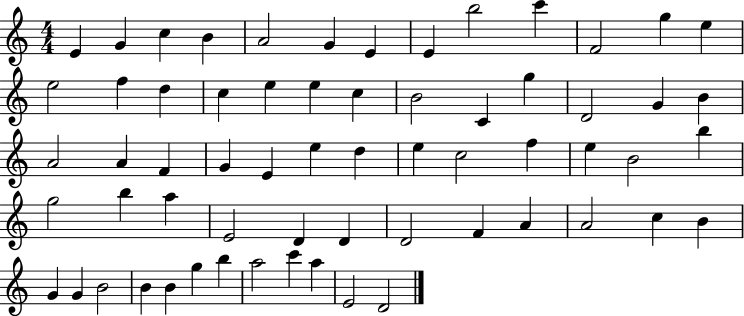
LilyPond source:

{
  \clef treble
  \numericTimeSignature
  \time 4/4
  \key c \major
  e'4 g'4 c''4 b'4 | a'2 g'4 e'4 | e'4 b''2 c'''4 | f'2 g''4 e''4 | \break e''2 f''4 d''4 | c''4 e''4 e''4 c''4 | b'2 c'4 g''4 | d'2 g'4 b'4 | \break a'2 a'4 f'4 | g'4 e'4 e''4 d''4 | e''4 c''2 f''4 | e''4 b'2 b''4 | \break g''2 b''4 a''4 | e'2 d'4 d'4 | d'2 f'4 a'4 | a'2 c''4 b'4 | \break g'4 g'4 b'2 | b'4 b'4 g''4 b''4 | a''2 c'''4 a''4 | e'2 d'2 | \break \bar "|."
}